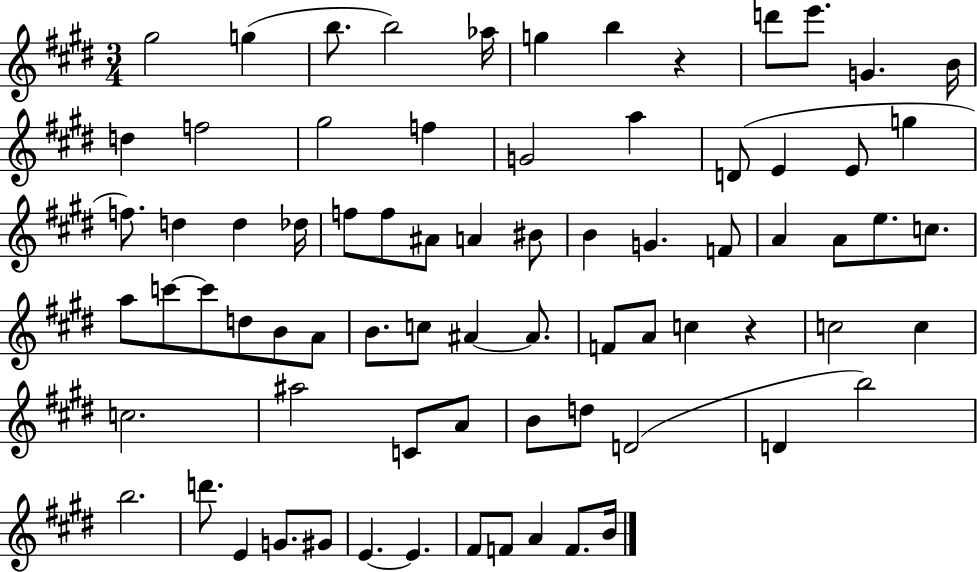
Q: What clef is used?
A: treble